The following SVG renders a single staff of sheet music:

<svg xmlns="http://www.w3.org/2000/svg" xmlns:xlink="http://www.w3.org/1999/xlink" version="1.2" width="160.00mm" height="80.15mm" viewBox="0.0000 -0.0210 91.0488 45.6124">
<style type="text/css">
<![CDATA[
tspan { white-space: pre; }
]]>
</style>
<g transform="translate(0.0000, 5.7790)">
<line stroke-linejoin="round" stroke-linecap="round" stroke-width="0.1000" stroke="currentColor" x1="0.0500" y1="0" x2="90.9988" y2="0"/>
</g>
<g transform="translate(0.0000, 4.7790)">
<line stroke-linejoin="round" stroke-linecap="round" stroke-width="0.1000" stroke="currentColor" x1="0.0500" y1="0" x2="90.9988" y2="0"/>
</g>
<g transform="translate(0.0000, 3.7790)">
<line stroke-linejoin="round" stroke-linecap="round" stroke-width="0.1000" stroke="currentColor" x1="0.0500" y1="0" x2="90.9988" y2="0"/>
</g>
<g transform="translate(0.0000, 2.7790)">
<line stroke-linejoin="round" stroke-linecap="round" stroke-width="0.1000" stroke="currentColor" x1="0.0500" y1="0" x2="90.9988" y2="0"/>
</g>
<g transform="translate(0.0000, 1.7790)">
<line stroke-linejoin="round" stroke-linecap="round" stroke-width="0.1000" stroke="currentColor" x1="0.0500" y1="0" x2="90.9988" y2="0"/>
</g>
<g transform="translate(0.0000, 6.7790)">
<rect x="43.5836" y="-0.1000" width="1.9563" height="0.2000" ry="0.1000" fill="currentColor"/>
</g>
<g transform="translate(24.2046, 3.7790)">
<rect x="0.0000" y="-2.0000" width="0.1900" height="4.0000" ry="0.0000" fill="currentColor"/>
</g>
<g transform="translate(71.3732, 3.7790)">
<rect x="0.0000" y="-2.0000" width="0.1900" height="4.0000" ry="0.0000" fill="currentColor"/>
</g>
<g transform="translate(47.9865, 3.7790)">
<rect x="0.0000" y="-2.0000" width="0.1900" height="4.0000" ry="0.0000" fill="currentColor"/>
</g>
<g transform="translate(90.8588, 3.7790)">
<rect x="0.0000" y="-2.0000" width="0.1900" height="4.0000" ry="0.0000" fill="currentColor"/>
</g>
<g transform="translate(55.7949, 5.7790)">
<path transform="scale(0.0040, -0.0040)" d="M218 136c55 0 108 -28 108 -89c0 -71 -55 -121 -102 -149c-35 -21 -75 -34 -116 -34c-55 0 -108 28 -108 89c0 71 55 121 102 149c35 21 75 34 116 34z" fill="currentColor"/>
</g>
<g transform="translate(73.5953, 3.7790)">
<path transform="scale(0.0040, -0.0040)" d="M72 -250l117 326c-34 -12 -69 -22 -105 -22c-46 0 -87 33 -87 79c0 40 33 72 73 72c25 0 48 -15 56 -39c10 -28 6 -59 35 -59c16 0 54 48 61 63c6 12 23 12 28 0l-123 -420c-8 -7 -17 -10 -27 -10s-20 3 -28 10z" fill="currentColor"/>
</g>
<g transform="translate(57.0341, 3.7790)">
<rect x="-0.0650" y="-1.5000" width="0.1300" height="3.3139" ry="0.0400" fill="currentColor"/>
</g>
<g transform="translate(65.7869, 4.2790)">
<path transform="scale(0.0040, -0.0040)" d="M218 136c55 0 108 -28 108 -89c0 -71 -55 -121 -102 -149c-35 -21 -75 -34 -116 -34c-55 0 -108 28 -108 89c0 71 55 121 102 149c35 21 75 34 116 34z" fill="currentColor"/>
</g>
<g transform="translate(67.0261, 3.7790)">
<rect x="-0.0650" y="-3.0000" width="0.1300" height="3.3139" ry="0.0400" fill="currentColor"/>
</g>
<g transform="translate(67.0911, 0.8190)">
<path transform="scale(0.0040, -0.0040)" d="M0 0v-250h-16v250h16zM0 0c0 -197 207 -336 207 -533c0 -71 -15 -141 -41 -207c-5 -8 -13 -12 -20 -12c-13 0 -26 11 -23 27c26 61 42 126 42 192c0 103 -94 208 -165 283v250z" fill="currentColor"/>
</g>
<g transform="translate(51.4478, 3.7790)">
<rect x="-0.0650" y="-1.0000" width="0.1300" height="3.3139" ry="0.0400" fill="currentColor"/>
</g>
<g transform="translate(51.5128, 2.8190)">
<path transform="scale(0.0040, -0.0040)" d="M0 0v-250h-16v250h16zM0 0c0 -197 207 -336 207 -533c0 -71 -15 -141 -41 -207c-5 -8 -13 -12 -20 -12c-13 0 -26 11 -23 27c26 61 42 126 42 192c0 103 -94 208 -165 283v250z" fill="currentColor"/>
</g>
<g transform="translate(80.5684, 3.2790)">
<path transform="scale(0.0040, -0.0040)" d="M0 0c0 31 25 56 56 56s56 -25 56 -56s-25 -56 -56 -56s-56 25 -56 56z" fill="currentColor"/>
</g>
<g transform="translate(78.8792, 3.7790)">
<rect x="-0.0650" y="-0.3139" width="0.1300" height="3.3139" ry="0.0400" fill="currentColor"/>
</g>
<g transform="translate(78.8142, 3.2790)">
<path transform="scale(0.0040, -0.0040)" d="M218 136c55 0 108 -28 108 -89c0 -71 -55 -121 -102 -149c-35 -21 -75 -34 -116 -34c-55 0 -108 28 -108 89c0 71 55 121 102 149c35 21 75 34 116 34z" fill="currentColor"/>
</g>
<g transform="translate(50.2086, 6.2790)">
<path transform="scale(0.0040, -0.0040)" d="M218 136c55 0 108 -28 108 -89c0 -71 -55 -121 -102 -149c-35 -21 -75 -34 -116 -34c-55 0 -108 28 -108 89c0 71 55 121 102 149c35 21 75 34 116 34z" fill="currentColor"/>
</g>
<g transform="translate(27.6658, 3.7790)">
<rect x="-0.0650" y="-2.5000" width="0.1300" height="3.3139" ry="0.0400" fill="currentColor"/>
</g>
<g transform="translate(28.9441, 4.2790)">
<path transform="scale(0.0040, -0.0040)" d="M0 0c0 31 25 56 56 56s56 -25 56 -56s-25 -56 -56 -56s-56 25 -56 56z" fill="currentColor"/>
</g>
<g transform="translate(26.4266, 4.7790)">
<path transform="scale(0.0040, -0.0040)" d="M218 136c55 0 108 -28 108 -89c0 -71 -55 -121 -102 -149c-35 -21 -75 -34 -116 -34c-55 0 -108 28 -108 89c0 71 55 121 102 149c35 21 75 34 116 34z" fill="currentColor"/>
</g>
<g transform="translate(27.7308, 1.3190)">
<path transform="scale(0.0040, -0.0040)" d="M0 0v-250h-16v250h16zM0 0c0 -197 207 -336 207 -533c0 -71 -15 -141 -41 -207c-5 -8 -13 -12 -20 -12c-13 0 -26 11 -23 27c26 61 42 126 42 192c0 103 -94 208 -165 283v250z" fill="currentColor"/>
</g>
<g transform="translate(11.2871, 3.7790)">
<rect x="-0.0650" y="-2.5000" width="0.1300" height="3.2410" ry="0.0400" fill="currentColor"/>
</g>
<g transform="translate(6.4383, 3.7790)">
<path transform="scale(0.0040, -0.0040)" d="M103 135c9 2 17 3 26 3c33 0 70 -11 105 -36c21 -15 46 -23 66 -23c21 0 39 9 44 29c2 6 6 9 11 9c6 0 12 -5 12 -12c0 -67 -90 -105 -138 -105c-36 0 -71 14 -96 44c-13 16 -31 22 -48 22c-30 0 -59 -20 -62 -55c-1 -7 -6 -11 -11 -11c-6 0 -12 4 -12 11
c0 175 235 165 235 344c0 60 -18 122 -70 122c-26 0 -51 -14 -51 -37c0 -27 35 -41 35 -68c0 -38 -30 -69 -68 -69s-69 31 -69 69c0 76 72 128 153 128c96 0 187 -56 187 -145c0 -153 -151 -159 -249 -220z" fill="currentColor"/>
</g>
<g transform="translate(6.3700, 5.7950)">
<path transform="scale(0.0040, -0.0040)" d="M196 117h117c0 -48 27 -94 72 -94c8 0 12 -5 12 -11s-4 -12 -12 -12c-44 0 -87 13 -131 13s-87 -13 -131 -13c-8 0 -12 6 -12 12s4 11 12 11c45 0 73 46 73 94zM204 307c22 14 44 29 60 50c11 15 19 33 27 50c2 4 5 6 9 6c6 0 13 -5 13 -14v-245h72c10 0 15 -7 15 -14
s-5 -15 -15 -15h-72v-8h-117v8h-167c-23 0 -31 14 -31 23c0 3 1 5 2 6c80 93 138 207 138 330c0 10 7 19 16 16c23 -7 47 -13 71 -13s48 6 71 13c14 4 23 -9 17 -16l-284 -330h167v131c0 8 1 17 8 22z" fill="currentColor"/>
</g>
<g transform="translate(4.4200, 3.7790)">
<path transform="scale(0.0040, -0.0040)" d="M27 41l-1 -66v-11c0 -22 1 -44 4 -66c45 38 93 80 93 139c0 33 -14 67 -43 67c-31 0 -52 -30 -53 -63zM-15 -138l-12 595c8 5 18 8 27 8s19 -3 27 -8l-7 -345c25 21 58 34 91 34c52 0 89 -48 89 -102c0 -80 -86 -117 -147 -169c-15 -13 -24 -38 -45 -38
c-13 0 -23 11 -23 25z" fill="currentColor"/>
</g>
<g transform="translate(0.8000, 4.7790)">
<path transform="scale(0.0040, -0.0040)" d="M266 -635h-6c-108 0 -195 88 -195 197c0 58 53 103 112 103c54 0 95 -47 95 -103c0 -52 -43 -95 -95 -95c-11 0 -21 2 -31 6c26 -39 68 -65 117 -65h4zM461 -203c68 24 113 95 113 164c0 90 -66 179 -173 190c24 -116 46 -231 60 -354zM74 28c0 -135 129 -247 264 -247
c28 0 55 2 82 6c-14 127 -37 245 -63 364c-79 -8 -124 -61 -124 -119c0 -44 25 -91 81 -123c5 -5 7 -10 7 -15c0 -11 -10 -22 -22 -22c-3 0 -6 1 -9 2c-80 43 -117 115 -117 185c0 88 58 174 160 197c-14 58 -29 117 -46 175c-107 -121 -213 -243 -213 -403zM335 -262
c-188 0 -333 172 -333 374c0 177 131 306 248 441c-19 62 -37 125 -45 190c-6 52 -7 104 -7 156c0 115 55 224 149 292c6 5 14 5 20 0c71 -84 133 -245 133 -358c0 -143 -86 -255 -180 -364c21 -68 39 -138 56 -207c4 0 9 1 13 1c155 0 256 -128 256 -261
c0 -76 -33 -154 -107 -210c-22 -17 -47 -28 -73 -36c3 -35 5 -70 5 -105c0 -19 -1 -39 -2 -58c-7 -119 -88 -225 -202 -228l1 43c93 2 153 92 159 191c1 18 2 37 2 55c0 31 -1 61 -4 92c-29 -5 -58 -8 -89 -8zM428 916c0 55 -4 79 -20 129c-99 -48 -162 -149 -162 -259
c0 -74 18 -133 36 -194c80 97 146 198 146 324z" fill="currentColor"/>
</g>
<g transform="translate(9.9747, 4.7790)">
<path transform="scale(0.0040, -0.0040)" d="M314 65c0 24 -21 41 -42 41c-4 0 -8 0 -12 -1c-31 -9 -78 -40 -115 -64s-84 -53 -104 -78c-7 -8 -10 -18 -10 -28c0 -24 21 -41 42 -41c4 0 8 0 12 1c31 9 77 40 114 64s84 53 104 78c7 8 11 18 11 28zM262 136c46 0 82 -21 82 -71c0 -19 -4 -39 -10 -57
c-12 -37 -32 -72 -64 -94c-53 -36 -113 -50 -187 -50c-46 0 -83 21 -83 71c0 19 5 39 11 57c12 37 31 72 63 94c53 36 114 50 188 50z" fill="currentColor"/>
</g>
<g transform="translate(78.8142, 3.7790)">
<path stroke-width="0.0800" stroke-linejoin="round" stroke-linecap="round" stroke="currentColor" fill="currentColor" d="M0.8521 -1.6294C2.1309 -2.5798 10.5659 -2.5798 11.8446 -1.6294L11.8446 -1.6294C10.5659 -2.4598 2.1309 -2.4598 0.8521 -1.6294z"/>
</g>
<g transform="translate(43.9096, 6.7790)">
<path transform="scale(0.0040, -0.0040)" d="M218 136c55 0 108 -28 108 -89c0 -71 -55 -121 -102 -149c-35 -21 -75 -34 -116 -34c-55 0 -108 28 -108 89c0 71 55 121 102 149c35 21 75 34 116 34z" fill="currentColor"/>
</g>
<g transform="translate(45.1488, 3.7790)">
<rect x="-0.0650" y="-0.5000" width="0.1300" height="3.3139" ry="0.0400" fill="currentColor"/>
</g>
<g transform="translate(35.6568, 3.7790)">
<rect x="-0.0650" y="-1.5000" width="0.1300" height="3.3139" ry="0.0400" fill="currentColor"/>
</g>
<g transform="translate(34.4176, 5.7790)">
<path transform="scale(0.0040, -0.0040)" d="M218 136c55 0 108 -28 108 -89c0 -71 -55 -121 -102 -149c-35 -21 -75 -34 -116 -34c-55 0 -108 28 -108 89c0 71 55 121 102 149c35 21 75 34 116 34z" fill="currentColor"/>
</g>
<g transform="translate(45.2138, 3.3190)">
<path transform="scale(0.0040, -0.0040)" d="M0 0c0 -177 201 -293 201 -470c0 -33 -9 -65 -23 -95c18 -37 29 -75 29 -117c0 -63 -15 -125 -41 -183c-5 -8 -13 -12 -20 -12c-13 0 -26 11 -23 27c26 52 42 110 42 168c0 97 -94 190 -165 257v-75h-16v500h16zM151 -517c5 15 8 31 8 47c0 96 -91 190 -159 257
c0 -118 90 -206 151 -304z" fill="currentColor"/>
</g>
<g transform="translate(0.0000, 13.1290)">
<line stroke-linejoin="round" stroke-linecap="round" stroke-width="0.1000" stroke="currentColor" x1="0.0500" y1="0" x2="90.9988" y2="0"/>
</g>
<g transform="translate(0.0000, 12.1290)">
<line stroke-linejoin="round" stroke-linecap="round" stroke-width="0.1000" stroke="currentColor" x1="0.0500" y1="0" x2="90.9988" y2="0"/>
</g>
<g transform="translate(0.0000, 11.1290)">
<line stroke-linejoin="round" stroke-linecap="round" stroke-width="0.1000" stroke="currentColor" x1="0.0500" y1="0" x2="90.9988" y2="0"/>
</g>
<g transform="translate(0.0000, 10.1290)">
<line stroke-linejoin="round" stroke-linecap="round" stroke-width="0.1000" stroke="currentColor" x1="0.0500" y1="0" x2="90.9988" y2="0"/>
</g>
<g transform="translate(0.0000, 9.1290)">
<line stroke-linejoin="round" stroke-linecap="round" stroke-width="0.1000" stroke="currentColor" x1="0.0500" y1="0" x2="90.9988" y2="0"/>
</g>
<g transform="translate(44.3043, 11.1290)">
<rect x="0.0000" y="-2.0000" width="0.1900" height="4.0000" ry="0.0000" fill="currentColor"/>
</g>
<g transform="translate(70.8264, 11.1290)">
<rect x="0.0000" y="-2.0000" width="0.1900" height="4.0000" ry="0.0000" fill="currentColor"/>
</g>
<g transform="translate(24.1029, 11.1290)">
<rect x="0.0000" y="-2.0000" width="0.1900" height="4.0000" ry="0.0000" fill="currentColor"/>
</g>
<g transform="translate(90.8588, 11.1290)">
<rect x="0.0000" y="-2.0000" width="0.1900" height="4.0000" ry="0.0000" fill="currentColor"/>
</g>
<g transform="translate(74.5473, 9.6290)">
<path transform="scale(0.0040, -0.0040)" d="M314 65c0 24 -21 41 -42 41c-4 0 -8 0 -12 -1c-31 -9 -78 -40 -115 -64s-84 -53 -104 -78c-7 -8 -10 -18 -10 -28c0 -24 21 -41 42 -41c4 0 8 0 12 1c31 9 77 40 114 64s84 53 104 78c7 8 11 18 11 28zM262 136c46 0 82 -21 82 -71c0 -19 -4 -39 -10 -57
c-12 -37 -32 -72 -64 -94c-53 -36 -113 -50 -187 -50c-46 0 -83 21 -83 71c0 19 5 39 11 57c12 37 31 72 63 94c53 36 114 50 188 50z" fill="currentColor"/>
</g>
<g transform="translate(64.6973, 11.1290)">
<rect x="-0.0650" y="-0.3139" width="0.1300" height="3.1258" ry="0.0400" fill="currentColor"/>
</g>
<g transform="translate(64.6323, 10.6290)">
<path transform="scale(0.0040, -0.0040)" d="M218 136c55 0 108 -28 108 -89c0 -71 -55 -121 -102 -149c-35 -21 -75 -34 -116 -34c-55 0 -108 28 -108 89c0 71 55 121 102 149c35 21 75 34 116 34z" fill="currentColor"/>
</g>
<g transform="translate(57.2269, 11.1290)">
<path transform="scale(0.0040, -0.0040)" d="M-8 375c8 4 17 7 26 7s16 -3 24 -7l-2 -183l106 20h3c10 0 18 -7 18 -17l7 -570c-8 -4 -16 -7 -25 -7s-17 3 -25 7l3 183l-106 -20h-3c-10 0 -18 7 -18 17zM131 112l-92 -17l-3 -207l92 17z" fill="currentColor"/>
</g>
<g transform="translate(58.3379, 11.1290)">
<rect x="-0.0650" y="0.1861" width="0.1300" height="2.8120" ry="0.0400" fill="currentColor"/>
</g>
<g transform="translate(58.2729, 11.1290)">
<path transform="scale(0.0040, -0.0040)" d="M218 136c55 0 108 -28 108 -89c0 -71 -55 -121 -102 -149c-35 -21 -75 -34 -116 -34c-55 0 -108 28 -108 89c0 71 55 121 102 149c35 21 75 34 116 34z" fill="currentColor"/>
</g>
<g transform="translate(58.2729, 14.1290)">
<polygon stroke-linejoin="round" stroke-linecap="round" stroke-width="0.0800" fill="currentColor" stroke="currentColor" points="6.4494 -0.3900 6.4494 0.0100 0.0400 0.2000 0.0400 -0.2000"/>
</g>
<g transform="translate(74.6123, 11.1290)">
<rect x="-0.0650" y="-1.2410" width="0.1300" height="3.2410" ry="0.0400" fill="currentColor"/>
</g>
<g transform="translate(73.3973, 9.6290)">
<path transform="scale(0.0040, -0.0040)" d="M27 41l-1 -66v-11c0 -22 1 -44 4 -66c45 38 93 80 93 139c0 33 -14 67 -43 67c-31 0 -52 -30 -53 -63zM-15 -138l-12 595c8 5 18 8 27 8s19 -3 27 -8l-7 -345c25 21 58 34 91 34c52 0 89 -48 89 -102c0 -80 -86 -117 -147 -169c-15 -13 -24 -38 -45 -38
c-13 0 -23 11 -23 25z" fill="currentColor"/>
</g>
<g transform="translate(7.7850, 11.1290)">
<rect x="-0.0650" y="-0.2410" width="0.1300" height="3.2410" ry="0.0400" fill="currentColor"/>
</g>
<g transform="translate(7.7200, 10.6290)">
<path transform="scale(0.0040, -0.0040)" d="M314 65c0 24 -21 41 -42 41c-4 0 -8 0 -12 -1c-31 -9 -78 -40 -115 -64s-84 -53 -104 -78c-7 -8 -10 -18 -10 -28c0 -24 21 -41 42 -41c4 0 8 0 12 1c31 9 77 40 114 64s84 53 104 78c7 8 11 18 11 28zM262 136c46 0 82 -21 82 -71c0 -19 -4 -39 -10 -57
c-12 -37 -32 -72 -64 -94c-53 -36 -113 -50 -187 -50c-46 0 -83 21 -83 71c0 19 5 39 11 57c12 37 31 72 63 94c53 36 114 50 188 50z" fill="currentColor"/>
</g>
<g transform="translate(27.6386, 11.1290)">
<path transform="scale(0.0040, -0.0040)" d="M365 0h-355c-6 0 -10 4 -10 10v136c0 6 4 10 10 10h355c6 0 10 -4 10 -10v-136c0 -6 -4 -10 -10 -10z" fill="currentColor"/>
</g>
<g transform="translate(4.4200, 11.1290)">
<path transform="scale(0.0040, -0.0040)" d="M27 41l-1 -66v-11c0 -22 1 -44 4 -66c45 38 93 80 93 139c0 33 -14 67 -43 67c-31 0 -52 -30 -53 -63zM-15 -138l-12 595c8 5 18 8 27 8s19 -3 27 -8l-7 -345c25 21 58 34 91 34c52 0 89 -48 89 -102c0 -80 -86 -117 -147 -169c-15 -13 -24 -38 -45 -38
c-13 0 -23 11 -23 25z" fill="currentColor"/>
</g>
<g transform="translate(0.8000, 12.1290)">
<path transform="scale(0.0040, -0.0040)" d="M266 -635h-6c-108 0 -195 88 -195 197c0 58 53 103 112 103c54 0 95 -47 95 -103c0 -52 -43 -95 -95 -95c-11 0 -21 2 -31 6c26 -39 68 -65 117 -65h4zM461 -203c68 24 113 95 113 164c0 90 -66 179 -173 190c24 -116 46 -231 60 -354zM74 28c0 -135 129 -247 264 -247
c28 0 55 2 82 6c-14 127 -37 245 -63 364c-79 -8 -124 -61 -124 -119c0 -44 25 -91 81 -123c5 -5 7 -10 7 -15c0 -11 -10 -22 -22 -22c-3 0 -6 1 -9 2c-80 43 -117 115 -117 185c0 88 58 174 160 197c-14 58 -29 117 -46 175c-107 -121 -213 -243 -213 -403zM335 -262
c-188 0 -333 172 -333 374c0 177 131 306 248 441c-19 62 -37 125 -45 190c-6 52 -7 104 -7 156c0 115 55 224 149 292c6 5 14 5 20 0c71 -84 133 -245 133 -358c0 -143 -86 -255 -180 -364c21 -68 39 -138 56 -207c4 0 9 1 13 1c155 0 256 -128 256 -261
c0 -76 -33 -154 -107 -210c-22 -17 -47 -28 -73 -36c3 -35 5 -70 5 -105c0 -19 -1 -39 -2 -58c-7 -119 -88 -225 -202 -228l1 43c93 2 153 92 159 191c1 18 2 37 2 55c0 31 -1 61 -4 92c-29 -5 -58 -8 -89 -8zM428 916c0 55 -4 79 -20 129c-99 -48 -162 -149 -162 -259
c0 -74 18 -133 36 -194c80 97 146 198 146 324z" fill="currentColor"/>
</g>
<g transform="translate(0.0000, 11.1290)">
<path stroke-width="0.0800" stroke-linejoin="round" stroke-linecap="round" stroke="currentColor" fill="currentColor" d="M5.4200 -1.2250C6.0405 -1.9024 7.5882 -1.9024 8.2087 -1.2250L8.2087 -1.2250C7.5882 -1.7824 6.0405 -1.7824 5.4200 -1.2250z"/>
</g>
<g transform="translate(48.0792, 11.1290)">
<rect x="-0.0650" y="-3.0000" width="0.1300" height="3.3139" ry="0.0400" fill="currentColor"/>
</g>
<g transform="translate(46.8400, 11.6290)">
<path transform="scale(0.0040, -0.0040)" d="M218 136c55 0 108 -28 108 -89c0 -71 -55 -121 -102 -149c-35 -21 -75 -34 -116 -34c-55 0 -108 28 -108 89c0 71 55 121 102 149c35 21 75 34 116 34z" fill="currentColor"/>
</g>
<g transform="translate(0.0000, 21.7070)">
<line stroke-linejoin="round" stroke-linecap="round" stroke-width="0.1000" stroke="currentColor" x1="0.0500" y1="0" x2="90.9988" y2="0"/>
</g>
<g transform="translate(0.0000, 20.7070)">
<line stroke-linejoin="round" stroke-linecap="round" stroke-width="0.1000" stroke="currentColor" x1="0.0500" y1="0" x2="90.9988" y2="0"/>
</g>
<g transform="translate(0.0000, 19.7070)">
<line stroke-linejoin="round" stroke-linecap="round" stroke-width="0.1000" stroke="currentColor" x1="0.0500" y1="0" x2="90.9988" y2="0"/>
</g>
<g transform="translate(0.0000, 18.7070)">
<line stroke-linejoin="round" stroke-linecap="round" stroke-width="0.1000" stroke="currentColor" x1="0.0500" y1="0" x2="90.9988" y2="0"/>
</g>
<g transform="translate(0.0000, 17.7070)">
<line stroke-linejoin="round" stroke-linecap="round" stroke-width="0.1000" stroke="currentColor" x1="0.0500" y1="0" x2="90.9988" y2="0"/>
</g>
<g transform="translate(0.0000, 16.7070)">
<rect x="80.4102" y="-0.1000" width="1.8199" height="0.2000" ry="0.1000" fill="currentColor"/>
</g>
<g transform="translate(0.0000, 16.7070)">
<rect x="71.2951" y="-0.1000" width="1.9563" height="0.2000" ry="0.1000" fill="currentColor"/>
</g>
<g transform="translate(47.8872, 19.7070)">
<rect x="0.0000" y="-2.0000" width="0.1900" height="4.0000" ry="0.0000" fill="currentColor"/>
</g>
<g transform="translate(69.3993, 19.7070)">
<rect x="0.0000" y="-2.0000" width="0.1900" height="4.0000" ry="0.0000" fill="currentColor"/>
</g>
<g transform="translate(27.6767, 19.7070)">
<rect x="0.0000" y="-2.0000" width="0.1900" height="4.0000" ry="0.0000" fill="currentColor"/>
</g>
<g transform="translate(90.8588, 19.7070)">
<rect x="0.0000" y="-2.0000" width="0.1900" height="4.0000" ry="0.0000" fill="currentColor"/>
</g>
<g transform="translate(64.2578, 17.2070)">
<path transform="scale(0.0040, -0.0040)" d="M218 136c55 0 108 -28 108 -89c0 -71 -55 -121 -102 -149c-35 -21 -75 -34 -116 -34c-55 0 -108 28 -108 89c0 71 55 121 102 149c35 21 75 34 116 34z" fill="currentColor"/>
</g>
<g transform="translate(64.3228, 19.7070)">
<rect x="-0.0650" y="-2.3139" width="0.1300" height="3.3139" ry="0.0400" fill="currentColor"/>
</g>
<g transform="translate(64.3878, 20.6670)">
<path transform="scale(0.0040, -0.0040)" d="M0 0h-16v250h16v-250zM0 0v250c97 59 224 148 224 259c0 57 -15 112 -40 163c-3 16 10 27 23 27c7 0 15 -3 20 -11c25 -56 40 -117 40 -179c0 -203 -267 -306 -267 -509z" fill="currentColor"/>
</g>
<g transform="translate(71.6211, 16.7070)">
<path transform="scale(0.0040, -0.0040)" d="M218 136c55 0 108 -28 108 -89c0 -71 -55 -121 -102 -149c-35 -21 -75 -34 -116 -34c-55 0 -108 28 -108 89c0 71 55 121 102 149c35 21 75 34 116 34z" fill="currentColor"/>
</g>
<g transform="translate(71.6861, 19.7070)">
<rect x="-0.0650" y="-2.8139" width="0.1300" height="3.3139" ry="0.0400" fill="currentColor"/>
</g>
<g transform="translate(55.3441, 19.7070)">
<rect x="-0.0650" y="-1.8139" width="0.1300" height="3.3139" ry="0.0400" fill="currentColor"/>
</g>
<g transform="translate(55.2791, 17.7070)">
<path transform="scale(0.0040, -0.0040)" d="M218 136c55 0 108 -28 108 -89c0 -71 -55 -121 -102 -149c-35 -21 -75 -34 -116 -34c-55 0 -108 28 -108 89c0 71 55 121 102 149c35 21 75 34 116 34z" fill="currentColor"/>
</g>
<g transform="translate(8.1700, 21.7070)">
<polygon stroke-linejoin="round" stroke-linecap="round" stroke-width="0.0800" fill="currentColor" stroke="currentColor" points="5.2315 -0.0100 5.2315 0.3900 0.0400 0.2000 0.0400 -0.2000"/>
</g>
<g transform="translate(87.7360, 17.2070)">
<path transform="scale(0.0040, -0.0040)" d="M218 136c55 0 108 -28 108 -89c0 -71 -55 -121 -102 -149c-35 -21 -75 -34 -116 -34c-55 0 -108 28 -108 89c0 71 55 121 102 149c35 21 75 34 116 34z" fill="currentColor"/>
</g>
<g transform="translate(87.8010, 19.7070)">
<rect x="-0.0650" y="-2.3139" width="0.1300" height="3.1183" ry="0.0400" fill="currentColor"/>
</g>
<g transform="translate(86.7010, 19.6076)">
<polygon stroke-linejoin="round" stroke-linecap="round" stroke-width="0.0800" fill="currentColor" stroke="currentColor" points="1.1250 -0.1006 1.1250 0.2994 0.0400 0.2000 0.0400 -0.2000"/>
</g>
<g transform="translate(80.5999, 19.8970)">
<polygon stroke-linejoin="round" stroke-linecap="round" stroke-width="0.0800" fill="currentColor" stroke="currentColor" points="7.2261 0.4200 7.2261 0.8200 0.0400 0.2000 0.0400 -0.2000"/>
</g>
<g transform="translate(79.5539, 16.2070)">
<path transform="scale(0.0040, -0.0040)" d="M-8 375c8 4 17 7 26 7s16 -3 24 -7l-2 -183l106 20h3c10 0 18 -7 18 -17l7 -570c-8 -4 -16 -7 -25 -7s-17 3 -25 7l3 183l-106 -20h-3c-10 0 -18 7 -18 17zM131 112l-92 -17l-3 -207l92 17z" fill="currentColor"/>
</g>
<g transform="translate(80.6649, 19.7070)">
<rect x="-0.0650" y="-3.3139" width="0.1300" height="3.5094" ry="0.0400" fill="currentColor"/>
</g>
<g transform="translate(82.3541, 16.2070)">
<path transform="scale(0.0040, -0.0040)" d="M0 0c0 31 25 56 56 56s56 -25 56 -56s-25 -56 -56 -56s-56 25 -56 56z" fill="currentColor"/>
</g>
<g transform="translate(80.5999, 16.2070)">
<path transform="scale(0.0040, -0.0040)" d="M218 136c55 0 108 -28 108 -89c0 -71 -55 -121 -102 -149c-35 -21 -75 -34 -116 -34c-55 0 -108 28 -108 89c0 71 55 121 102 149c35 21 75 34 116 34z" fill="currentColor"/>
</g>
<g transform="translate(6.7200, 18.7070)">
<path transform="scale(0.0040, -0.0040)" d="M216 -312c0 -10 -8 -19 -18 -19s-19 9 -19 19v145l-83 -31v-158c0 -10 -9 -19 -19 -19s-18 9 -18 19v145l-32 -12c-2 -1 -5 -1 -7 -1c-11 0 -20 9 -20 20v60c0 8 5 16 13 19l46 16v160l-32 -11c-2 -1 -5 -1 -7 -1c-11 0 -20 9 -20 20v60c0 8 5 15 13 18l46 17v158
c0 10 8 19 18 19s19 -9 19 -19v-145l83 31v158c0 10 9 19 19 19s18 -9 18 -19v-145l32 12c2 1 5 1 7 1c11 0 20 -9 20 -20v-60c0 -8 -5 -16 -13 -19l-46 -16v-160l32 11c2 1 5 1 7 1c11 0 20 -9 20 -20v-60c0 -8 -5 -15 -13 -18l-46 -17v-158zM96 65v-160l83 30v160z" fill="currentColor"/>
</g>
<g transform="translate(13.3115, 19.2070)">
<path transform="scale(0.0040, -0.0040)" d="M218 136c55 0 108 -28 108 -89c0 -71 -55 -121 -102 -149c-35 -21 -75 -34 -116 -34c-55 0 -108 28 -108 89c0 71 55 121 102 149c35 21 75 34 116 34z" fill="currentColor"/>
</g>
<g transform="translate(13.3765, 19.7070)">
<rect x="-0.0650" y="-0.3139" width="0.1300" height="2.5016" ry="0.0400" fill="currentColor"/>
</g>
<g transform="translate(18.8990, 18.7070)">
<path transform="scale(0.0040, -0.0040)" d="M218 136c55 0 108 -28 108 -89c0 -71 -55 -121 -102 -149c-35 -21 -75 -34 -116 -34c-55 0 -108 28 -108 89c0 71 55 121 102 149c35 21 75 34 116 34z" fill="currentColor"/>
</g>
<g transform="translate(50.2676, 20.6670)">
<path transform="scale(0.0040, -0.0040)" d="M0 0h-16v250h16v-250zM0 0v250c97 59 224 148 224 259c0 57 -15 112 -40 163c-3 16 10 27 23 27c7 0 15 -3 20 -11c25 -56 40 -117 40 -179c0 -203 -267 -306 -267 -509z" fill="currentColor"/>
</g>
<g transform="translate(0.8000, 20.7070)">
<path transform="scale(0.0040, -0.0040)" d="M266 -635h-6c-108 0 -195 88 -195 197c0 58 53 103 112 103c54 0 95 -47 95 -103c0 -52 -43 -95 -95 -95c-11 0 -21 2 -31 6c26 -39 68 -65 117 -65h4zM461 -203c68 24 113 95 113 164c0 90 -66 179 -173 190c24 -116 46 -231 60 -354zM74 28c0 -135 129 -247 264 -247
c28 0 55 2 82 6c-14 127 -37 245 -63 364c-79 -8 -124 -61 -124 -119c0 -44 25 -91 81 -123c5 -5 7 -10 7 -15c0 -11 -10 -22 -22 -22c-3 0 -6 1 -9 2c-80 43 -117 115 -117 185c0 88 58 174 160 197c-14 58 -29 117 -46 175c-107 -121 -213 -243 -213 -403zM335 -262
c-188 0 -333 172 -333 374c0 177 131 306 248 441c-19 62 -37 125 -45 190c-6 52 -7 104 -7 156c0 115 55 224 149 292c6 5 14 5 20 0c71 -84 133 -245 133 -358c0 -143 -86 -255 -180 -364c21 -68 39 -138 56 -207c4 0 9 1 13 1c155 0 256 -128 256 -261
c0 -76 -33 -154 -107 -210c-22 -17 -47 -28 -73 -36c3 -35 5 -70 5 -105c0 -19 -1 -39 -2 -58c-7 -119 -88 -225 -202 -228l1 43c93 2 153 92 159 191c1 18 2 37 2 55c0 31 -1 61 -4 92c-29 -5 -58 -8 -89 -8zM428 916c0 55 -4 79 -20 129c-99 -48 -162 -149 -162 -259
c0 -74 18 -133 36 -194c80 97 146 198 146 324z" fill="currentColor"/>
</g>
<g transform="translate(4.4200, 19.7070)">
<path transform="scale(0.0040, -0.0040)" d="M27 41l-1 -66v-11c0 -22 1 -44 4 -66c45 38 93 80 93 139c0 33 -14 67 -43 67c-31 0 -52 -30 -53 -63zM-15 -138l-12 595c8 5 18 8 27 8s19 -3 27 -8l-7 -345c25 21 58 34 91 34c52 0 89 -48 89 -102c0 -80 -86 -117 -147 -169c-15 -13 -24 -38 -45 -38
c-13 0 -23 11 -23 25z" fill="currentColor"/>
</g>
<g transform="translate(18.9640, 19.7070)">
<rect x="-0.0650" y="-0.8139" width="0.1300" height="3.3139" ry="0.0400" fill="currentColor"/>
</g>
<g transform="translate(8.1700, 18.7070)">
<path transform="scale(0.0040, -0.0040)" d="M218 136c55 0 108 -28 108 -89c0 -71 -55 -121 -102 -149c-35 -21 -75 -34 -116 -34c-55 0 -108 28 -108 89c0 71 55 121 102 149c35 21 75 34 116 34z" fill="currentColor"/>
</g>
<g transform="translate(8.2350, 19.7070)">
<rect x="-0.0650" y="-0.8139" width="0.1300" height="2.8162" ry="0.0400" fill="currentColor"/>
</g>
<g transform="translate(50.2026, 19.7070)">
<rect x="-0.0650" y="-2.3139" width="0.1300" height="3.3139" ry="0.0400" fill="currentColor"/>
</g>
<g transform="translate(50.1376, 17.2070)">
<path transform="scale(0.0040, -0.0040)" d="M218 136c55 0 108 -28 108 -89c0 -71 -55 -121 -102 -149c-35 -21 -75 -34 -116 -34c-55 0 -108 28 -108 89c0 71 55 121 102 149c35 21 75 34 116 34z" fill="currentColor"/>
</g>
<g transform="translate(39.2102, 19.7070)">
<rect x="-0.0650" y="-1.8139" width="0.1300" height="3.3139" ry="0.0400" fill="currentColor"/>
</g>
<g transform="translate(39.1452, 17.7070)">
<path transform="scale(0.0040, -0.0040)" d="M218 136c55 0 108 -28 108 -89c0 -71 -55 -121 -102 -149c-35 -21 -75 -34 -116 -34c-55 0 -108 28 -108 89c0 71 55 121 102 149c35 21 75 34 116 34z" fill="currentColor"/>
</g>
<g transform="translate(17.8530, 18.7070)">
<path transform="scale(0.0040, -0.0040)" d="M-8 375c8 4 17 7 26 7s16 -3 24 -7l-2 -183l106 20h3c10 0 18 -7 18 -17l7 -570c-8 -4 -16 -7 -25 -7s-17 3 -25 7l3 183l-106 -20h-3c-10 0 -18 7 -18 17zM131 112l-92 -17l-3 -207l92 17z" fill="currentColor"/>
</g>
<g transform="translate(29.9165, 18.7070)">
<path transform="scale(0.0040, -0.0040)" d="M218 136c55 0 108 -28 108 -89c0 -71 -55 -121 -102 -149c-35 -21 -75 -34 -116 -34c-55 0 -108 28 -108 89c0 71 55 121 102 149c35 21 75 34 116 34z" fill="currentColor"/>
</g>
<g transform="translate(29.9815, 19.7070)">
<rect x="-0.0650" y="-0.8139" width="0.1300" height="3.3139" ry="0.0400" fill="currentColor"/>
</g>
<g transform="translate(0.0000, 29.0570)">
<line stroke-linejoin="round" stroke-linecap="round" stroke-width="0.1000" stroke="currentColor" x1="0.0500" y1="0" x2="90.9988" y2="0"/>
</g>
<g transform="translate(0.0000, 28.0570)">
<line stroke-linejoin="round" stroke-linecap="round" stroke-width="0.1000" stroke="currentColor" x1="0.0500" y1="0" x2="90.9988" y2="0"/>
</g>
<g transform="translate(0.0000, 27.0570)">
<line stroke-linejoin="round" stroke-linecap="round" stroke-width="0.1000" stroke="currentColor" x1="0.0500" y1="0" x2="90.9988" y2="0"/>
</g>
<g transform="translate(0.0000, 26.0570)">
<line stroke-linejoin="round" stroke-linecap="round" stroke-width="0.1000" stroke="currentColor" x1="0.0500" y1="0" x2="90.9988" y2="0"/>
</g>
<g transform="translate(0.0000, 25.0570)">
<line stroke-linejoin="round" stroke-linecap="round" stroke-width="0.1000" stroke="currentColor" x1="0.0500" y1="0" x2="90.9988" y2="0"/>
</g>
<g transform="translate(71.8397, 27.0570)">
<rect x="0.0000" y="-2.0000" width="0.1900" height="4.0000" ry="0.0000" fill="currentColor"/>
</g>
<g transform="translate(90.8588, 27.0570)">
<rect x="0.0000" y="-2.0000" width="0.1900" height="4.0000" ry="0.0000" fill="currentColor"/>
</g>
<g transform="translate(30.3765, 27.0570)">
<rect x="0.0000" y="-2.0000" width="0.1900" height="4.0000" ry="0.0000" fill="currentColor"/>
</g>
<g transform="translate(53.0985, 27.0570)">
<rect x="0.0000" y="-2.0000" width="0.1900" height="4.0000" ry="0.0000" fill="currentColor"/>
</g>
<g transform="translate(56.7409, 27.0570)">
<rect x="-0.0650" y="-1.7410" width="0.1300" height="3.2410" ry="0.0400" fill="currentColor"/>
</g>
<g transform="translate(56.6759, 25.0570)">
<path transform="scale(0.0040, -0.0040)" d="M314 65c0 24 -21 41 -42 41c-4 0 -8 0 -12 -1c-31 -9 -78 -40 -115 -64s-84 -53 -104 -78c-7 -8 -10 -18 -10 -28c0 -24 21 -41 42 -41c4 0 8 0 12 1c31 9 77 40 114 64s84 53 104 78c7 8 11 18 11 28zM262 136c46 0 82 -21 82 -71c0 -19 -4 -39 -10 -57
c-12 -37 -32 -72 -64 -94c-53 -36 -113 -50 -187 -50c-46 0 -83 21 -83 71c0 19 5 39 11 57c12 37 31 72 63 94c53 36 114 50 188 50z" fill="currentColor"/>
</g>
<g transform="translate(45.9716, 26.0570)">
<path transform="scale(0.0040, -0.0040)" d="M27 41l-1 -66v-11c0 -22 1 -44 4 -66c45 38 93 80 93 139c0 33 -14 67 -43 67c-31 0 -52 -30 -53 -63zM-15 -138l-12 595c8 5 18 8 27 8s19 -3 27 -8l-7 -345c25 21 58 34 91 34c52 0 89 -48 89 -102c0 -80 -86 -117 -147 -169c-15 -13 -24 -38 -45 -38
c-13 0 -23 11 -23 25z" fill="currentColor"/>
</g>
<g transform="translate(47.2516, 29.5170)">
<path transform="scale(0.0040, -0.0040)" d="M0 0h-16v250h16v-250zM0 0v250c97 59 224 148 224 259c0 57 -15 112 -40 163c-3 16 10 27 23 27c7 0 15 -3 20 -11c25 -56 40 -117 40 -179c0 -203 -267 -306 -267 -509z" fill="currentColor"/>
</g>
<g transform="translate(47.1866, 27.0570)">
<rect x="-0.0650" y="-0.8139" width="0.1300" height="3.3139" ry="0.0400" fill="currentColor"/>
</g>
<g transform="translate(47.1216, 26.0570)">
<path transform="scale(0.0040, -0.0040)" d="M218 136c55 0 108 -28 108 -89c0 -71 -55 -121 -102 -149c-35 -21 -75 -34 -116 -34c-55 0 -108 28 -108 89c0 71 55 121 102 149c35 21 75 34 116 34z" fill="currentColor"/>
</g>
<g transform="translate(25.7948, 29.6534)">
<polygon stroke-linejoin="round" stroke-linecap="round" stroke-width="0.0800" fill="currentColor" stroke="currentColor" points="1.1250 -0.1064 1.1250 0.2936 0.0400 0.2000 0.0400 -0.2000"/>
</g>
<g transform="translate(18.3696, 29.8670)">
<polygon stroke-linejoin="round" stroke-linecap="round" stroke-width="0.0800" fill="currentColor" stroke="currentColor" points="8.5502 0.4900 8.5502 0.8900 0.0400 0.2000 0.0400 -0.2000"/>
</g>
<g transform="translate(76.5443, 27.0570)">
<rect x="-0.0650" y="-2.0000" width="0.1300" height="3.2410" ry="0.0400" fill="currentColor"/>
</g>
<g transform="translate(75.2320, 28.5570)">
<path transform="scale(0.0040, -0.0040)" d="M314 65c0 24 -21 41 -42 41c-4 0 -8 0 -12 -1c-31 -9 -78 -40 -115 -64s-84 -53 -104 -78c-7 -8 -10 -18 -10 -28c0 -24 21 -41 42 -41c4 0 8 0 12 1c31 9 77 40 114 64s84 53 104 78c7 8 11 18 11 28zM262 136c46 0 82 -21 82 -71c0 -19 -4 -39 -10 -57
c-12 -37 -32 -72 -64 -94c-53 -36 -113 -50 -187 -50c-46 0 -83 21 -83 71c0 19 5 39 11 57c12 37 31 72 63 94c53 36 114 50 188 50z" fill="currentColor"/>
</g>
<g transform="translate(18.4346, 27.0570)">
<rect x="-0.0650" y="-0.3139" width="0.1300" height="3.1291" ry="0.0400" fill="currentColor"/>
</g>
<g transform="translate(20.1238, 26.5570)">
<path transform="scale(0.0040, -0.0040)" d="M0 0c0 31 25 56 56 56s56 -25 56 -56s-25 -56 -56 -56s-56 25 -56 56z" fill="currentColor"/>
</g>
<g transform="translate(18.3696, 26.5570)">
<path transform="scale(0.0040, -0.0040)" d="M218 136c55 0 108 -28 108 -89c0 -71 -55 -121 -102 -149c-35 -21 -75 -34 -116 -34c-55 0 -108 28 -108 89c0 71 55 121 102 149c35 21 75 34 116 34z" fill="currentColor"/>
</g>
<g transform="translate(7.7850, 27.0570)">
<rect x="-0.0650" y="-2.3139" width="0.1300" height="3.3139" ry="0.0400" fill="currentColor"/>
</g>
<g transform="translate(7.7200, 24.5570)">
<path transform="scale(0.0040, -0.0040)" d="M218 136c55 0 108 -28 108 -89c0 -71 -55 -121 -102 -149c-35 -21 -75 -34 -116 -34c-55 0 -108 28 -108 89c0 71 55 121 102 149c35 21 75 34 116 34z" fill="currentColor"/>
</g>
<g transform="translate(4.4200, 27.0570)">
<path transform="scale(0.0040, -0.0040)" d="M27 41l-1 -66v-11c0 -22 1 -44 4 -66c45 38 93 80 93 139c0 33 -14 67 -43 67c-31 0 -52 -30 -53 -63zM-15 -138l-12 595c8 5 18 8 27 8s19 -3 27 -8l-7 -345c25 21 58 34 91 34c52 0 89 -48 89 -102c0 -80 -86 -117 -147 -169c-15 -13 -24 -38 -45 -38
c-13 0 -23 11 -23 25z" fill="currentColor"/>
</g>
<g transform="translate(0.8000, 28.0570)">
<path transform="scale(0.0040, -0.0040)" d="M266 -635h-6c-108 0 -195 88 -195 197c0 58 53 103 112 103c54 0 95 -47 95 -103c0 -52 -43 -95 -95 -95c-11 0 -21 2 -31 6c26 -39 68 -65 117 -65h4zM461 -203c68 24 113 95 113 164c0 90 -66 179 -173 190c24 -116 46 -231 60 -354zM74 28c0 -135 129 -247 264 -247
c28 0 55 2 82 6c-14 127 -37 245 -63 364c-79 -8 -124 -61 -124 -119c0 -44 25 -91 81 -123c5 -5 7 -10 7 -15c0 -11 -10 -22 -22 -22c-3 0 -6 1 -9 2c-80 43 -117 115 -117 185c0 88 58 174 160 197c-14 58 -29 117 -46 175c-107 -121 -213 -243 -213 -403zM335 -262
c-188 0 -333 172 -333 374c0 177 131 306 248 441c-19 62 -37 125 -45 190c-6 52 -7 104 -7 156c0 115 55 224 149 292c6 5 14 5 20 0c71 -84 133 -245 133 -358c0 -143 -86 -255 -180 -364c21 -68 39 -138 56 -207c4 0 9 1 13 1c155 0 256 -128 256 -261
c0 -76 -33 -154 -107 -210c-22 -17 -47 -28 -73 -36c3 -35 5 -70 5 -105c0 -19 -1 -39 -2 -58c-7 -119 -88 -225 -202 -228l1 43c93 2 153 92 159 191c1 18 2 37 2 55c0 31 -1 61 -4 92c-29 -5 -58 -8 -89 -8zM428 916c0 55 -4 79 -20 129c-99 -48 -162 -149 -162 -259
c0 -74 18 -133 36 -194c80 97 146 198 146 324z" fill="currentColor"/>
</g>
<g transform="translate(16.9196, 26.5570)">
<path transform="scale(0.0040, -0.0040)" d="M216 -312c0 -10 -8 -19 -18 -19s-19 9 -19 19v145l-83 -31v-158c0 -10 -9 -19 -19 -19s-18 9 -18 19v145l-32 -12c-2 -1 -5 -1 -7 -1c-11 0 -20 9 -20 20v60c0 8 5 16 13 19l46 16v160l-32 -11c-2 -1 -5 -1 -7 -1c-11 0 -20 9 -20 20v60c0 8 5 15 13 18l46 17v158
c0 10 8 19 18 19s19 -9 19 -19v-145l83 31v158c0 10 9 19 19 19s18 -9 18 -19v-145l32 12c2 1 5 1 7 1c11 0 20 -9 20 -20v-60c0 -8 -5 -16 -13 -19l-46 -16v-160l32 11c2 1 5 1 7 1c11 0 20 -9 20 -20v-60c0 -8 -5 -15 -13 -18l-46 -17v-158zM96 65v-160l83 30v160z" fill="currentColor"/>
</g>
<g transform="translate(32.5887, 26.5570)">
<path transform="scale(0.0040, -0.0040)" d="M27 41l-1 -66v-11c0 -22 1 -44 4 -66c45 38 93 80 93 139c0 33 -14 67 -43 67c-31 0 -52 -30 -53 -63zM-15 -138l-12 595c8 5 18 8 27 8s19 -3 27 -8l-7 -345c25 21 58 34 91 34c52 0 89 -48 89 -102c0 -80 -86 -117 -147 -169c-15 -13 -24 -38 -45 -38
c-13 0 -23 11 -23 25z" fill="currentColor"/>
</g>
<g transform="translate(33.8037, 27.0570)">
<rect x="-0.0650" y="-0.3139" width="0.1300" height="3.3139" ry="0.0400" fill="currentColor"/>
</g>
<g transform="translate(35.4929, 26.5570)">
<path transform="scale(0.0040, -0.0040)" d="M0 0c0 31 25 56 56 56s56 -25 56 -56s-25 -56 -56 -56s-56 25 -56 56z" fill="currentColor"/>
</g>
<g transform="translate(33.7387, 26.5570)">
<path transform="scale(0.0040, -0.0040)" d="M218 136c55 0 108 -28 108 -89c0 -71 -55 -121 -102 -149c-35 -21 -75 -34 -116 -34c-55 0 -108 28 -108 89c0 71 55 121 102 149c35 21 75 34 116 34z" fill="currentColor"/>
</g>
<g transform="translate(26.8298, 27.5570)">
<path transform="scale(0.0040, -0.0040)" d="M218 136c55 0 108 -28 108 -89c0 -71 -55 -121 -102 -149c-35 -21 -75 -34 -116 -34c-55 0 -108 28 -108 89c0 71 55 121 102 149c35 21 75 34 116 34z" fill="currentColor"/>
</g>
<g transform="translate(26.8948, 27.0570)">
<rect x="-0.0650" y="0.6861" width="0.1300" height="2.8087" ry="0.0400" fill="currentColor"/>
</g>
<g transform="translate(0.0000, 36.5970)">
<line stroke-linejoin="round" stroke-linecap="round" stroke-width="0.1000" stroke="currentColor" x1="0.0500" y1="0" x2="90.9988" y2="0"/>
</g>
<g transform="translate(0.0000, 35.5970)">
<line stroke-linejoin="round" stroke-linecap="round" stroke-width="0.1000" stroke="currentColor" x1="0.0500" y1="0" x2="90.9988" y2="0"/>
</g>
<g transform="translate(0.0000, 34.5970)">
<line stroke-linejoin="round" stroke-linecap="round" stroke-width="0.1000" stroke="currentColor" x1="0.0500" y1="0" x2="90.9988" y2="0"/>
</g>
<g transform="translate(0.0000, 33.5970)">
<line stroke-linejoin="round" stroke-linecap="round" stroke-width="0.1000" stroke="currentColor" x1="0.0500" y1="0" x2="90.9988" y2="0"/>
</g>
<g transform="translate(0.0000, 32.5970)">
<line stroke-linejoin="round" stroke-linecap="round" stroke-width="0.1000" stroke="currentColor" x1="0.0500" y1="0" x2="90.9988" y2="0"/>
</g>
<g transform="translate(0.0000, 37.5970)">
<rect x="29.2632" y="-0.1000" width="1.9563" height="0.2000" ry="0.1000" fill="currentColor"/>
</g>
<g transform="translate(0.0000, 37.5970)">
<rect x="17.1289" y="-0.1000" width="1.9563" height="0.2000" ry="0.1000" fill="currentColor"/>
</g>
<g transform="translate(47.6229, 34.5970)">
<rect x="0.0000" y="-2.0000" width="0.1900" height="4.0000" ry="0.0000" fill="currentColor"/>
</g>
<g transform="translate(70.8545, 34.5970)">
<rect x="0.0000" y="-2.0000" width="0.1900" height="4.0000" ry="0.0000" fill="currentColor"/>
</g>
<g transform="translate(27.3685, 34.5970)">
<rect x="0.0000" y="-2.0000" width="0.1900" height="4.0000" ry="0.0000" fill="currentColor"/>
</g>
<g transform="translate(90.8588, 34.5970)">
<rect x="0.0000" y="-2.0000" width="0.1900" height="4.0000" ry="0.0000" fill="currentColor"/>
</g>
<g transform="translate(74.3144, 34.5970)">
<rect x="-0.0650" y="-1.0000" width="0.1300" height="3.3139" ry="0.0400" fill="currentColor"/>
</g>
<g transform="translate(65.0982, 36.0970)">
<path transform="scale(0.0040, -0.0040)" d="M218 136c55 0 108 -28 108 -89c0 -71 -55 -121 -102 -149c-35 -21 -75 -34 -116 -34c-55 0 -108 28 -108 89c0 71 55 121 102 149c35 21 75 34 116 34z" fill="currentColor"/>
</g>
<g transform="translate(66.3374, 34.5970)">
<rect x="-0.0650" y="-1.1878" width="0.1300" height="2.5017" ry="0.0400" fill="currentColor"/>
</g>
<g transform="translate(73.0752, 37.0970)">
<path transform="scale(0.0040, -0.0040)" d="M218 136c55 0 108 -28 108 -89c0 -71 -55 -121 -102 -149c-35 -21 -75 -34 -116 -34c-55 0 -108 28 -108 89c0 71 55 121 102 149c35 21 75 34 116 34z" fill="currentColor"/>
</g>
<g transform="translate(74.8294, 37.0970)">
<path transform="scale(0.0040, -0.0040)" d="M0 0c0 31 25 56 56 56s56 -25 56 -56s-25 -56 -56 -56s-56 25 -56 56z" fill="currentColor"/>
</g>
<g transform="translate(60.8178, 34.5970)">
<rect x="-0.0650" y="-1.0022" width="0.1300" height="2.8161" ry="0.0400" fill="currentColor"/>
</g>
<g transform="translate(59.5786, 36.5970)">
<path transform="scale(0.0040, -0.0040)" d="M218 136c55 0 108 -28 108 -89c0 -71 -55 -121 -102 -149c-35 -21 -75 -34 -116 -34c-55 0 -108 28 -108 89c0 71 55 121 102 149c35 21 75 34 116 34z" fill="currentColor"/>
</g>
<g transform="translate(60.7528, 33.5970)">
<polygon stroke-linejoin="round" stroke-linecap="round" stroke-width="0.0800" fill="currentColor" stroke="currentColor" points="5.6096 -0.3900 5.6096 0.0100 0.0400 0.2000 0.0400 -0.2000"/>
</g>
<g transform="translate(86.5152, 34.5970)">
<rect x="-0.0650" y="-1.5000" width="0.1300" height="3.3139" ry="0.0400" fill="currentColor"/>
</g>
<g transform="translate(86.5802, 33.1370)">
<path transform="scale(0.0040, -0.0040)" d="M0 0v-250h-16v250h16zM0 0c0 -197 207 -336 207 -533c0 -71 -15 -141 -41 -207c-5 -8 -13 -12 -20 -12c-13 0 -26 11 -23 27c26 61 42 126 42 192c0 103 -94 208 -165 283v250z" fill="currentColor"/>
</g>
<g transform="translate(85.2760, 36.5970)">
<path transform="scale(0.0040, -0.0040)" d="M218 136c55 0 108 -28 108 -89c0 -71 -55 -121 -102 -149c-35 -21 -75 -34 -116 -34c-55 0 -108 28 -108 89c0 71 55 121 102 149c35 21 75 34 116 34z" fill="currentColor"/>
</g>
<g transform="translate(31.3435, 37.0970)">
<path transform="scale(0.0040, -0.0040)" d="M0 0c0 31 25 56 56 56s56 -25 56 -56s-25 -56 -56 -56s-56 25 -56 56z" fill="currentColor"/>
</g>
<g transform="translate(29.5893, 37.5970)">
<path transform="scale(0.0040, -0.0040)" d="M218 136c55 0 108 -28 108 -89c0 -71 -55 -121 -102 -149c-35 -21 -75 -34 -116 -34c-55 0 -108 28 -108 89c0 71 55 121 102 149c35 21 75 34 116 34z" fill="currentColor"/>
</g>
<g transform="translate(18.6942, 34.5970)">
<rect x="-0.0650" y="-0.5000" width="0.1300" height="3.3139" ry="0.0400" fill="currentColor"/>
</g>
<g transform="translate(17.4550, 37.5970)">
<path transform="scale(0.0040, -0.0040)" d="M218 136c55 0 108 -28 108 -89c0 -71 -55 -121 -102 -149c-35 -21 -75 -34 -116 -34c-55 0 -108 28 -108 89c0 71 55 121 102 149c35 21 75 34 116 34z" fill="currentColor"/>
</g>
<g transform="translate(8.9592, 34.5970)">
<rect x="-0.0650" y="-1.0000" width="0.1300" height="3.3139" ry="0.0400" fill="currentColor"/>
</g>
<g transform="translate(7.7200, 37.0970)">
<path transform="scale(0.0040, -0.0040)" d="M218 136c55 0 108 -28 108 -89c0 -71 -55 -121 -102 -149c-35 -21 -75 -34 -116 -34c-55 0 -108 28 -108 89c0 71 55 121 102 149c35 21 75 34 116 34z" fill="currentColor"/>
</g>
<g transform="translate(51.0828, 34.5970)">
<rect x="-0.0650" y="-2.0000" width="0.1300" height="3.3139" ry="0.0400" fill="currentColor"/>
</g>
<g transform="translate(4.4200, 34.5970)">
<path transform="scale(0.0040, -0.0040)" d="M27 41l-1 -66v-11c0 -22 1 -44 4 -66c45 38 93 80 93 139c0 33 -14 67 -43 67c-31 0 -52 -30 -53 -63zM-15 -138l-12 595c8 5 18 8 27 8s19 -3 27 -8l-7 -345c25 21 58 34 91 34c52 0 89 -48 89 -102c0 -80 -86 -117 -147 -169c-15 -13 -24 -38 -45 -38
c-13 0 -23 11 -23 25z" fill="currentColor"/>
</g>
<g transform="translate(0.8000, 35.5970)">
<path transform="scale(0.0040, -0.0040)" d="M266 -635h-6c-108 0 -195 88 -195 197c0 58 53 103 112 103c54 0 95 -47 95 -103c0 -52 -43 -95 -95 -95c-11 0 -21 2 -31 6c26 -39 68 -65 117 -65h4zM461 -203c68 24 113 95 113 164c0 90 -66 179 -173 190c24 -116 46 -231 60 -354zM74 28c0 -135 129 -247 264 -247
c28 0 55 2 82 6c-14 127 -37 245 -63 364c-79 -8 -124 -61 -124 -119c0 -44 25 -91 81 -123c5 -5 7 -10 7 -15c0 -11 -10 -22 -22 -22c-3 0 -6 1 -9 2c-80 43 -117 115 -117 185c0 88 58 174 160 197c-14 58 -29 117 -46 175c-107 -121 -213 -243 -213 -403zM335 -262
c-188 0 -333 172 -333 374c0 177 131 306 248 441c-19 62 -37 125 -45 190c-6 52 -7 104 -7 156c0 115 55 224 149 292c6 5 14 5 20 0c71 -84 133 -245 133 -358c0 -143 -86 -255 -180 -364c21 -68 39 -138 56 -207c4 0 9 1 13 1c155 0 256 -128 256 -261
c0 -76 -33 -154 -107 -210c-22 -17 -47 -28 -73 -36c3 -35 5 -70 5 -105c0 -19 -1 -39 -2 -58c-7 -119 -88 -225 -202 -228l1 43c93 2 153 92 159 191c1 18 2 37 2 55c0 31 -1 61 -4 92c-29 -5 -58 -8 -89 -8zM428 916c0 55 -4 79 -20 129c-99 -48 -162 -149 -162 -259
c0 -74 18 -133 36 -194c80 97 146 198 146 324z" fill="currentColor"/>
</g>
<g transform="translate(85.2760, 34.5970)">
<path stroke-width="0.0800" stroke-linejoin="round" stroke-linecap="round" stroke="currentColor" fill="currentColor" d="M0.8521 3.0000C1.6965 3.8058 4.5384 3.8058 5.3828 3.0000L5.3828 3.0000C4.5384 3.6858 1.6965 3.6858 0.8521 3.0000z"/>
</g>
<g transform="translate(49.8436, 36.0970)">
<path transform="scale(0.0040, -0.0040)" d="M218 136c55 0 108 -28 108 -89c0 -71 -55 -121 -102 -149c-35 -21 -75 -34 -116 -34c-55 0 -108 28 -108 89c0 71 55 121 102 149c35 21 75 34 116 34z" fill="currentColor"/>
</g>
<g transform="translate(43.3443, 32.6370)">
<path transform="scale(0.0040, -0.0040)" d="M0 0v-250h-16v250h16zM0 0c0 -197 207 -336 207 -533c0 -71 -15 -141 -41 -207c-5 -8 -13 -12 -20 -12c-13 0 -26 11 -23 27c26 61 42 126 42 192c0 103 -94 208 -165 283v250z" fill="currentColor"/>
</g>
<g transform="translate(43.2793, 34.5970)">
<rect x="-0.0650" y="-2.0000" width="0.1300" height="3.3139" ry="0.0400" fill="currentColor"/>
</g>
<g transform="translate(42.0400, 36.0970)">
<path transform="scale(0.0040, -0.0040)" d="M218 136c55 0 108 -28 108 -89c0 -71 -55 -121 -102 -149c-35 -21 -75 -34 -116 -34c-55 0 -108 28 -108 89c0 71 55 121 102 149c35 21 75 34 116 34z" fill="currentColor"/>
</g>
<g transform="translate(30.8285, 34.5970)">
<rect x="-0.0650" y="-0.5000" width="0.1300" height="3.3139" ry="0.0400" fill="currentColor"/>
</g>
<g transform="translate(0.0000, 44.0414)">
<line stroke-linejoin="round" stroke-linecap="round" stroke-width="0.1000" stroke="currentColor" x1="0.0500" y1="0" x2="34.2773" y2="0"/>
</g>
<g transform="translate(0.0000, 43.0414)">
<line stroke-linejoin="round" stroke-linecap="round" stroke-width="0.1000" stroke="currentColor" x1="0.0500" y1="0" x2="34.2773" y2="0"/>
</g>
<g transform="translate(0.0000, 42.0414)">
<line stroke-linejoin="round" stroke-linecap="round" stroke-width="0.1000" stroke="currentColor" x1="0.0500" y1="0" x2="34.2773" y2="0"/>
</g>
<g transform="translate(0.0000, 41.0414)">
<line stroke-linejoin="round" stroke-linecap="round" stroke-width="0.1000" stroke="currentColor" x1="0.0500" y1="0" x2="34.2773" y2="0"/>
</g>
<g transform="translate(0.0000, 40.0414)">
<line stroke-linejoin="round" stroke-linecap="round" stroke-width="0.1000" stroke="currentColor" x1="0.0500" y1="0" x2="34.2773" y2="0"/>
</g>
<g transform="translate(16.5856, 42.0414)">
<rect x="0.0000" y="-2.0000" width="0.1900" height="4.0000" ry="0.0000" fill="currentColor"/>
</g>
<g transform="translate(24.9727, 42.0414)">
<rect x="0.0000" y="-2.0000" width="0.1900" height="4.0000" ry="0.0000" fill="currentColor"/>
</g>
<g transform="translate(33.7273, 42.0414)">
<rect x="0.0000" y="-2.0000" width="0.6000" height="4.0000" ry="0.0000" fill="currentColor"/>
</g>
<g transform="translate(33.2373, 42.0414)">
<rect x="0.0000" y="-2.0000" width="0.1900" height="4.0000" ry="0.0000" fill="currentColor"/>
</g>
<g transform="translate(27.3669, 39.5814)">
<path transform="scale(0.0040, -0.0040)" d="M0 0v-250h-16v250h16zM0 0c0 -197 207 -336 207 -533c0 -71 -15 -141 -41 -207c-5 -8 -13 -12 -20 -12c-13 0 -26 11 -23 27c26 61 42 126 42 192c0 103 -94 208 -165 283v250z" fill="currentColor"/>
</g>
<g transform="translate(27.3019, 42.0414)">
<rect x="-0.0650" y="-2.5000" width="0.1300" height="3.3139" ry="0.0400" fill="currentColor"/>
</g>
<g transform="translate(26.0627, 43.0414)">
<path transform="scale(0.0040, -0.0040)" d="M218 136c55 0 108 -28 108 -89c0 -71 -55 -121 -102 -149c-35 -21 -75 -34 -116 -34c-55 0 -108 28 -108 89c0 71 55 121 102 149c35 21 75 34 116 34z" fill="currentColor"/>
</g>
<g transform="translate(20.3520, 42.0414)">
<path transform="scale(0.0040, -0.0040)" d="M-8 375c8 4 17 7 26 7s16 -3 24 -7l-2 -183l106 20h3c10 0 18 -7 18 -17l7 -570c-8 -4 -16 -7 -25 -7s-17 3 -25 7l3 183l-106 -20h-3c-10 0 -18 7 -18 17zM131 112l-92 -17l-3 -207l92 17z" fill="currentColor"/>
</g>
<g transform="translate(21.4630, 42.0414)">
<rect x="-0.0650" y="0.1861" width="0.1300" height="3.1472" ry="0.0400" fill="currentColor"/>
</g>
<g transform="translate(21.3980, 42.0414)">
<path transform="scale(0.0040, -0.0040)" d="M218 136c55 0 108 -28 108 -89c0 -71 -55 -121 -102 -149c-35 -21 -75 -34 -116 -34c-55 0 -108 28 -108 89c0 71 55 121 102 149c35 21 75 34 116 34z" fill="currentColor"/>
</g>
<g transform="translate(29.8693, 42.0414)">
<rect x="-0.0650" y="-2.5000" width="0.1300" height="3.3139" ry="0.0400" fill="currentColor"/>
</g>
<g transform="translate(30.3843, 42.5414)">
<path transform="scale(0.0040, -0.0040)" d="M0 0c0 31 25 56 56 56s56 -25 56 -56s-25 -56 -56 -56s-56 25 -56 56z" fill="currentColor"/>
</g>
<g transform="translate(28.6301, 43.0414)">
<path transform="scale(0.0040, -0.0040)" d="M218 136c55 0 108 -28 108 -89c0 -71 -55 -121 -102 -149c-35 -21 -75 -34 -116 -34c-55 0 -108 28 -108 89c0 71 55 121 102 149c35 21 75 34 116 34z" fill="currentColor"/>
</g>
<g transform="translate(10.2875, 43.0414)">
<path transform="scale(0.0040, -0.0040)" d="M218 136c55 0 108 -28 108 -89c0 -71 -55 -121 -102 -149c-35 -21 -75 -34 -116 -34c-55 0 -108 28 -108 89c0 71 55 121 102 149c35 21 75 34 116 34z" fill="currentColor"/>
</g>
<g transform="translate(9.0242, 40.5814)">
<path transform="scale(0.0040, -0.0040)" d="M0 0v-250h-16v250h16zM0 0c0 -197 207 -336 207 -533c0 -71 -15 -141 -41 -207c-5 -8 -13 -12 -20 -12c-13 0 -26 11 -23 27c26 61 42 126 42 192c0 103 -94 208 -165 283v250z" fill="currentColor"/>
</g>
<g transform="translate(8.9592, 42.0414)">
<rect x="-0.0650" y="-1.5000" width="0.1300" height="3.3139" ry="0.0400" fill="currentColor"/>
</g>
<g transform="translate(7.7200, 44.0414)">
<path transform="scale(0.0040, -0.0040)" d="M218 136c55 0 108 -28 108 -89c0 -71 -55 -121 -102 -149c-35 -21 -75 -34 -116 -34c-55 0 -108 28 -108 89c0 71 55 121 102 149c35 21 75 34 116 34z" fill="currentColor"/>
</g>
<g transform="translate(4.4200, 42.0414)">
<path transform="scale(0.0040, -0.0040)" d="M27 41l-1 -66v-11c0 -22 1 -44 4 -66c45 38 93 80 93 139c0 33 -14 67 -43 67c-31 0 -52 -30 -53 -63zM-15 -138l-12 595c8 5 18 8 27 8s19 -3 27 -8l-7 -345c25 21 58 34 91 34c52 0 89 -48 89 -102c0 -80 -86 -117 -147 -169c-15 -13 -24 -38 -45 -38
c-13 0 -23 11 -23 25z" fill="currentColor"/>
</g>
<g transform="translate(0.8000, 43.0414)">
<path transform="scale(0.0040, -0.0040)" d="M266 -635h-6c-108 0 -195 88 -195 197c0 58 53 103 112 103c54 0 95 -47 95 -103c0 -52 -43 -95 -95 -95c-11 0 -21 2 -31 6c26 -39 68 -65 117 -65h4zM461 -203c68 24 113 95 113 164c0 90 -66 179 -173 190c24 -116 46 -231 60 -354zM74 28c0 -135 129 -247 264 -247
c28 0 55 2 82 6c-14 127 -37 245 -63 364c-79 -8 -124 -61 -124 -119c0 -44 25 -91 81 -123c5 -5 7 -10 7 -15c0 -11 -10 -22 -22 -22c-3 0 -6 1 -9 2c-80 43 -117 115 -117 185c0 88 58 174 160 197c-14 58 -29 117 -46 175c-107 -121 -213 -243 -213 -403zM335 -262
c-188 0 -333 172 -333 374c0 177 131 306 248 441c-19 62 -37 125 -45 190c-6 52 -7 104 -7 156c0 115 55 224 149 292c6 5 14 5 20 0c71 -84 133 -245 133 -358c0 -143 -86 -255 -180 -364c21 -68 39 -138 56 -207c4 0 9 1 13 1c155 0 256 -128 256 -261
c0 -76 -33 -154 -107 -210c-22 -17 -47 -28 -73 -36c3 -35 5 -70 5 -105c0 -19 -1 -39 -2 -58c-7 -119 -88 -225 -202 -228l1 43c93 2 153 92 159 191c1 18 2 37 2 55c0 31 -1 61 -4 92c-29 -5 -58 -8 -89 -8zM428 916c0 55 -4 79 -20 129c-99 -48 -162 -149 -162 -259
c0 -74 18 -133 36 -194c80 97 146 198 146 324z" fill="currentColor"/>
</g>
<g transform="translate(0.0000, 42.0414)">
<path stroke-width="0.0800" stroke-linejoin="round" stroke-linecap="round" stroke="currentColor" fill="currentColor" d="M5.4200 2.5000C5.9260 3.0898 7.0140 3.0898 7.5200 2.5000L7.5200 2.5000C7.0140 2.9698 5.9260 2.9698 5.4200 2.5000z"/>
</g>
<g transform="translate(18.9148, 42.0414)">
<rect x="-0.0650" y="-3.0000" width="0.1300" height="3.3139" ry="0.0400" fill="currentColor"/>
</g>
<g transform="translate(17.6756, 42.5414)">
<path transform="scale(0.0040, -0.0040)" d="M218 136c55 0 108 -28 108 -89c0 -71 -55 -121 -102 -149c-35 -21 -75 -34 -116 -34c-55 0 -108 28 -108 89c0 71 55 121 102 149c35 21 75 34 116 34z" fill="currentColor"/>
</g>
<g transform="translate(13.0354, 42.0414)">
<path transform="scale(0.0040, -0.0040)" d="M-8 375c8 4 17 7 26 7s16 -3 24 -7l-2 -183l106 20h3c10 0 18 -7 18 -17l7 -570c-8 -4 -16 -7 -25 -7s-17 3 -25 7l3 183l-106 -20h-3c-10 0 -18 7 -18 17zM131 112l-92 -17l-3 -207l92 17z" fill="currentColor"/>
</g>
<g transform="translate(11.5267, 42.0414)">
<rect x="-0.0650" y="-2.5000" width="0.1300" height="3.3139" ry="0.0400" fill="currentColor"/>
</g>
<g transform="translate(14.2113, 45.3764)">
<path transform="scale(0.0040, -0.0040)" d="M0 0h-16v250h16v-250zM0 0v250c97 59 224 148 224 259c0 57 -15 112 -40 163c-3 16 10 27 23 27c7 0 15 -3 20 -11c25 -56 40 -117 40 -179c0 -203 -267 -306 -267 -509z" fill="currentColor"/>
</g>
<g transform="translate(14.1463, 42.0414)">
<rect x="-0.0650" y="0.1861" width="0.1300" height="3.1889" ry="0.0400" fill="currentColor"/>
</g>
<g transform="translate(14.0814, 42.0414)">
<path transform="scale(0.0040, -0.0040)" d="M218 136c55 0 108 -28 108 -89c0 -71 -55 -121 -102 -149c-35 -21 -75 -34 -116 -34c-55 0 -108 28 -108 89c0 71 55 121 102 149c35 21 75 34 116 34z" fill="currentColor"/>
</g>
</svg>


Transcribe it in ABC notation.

X:1
T:
M:2/4
L:1/8
K:F
G4 | G3/2 E2 C/2 | D E2 A | z c3- |
c4 | z4 | A2 =B c | _e4 |
^d c =d2 | d2 f2 | g f2 g | a2 =b3/2 g/2 |
g2 ^c3/2 A/2 | _c3 _d | f4 | F4 |
D2 C2 | C3 F | F2 E F | D3 E- |
E G2 =B | A2 =B2 | G G3 |]